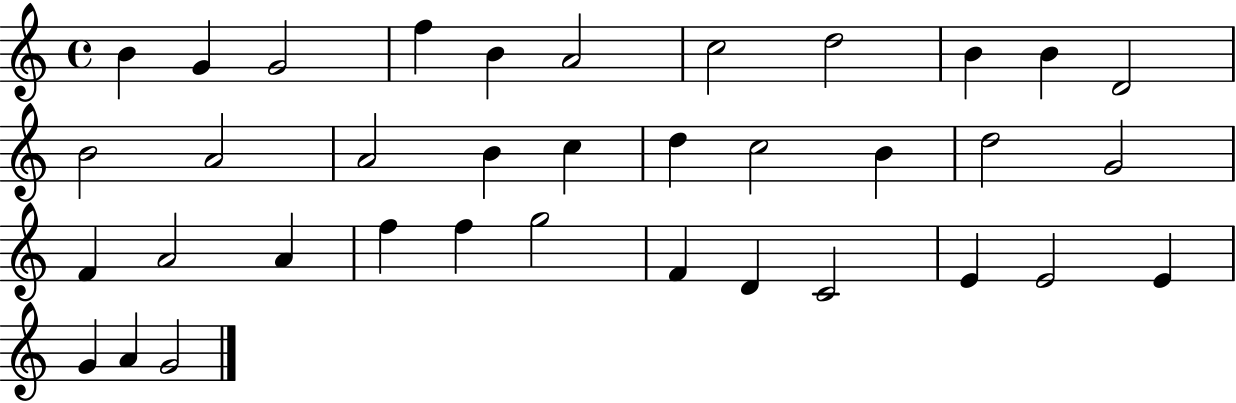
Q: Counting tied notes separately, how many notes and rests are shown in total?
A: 36